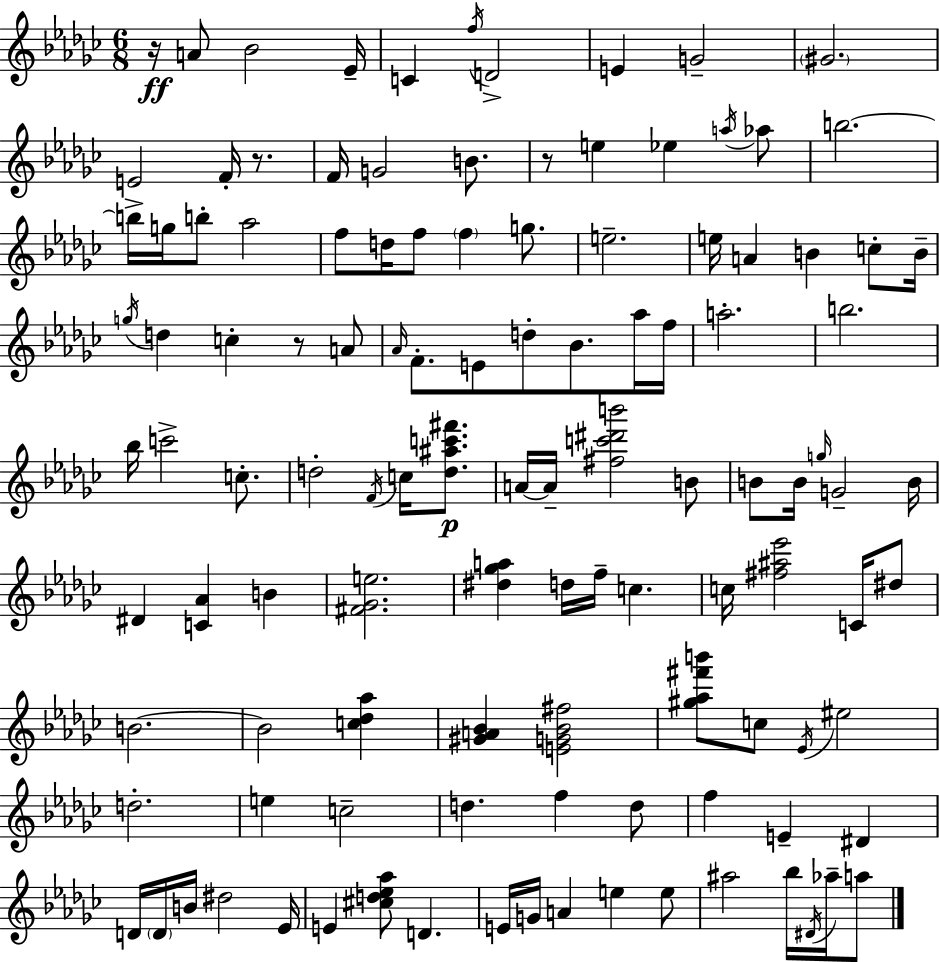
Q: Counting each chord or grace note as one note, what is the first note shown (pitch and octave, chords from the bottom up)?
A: A4